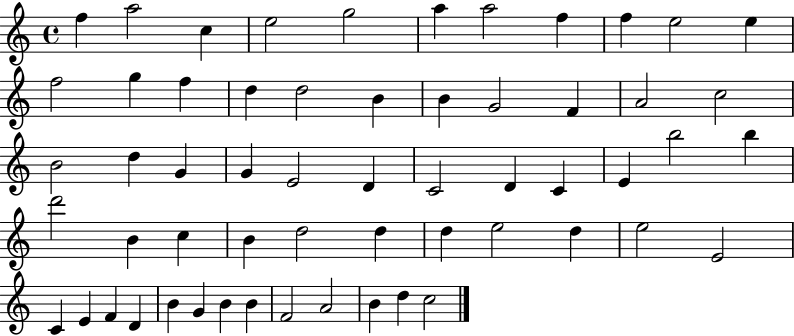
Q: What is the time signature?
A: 4/4